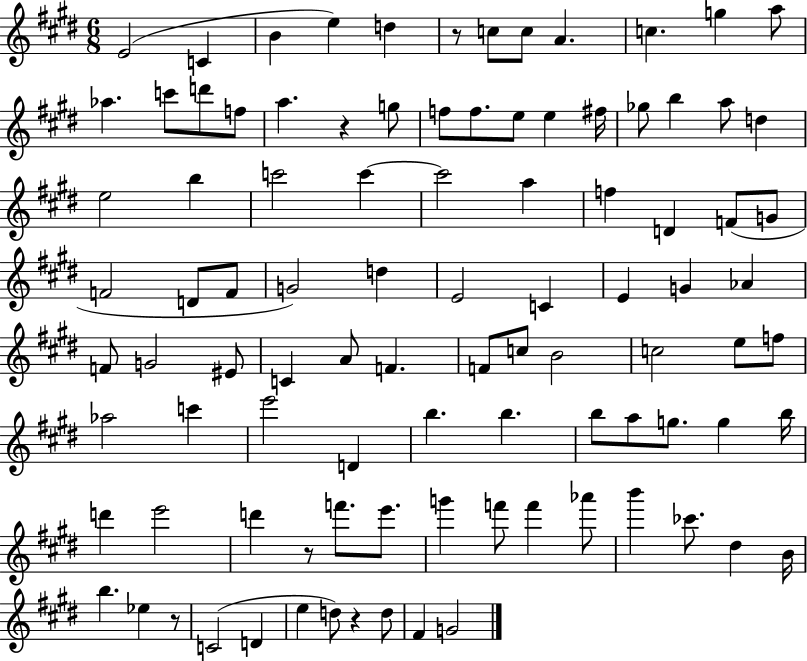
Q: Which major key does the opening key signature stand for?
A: E major